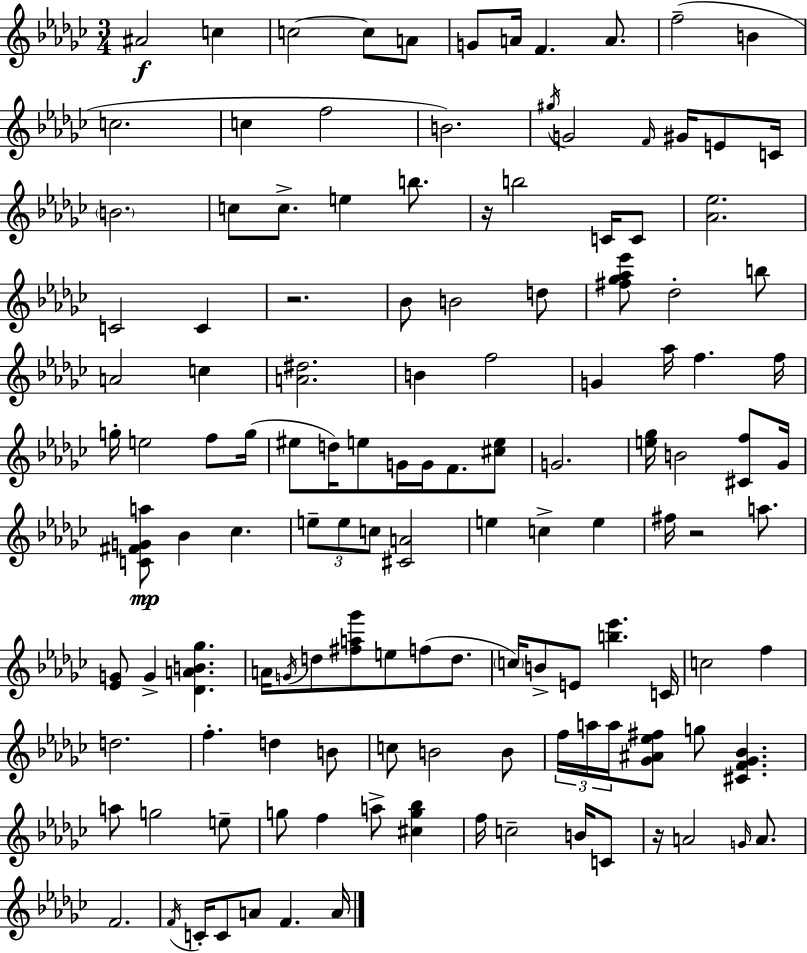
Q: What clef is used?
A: treble